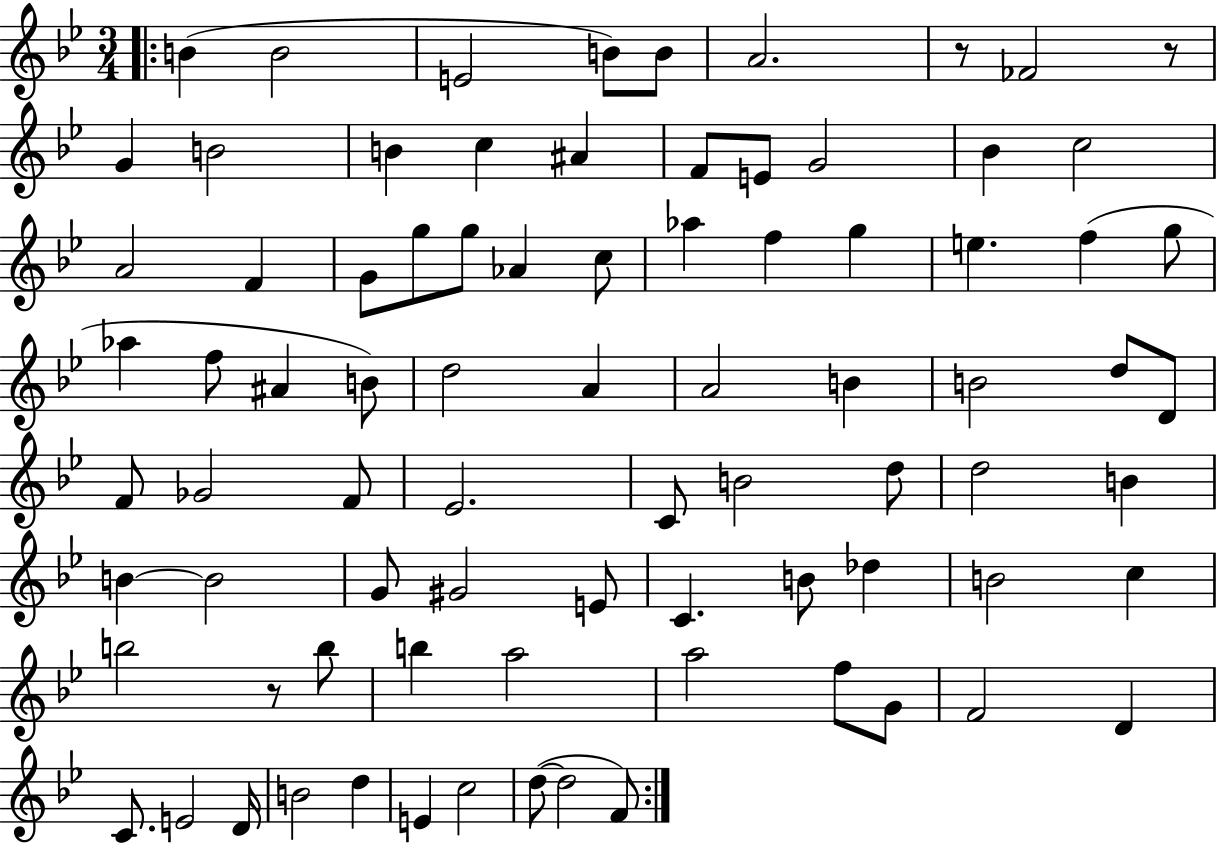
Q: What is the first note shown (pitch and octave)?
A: B4